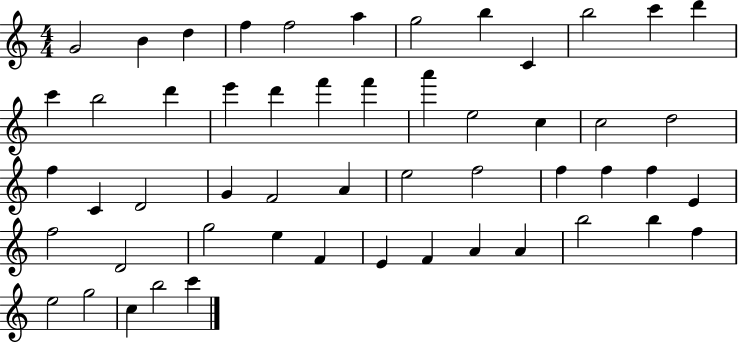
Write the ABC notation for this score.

X:1
T:
M:4/4
L:1/8
K:C
G4 B2 d2 | f2 f4 a2 | g4 b2 C2 | b4 c'2 d'2 |
c'2 b4 d'2 | e'2 d'2 f'2 f'2 | a'2 e4 c2 | c4 d4 |
f2 C2 D4 | G2 F4 A2 | e4 f4 | f2 f2 f2 E2 |
f4 D4 | g4 e2 F2 | E2 F2 A2 A2 | b4 b2 f2 |
e4 g4 | c2 b4 c'2 |]